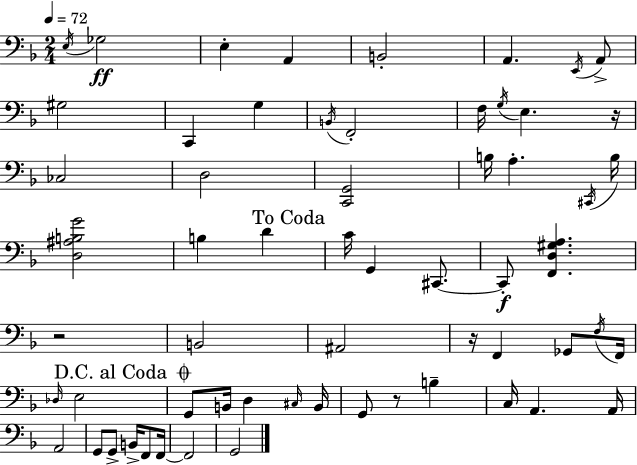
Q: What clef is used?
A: bass